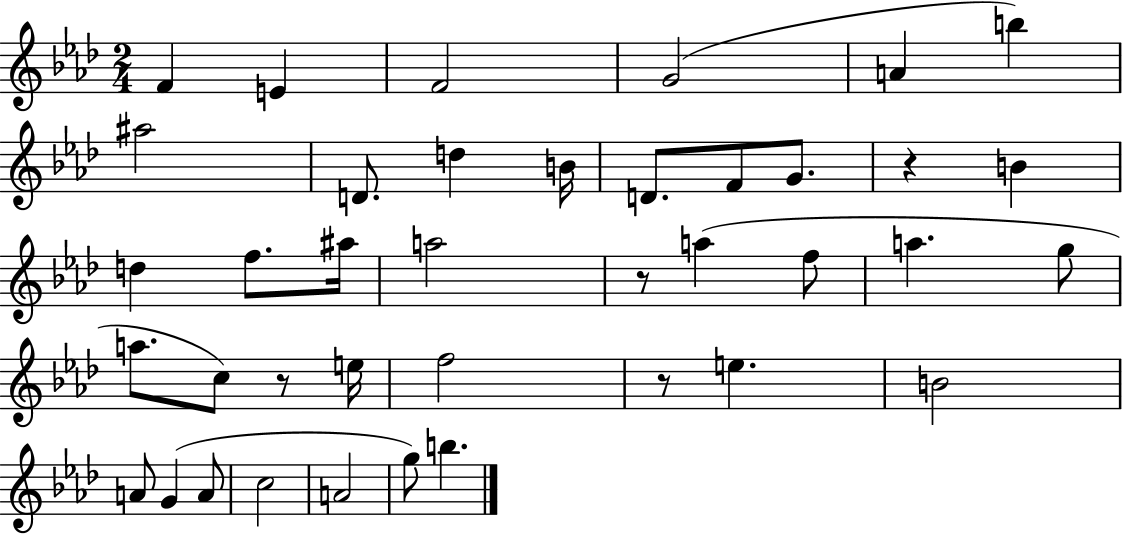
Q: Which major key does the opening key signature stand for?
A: Ab major